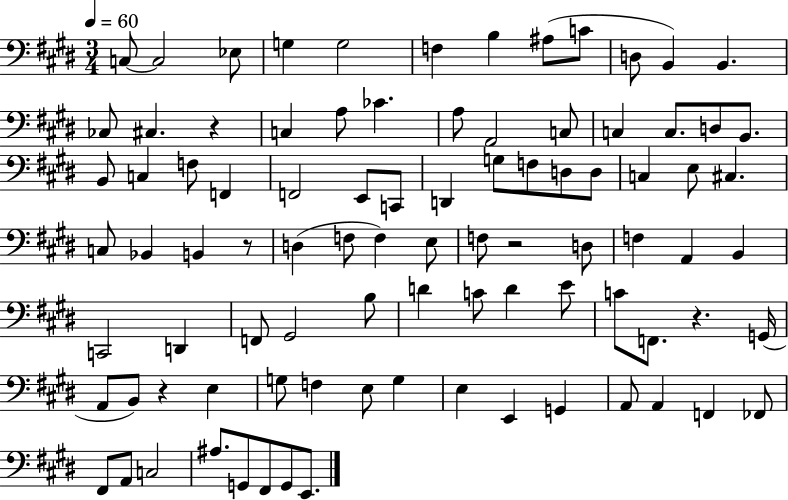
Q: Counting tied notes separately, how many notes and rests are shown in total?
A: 90